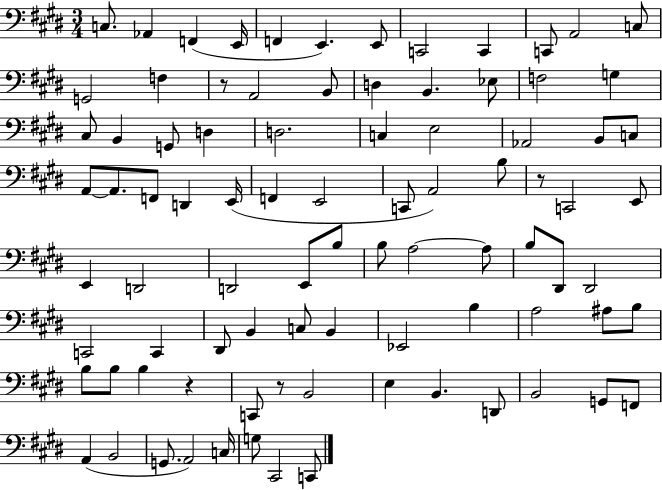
{
  \clef bass
  \numericTimeSignature
  \time 3/4
  \key e \major
  c8. aes,4 f,4( e,16 | f,4 e,4.) e,8 | c,2 c,4 | c,8 a,2 c8 | \break g,2 f4 | r8 a,2 b,8 | d4 b,4. ees8 | f2 g4 | \break cis8 b,4 g,8 d4 | d2. | c4 e2 | aes,2 b,8 c8 | \break a,8~ a,8. f,8 d,4 e,16( | f,4 e,2 | c,8 a,2) b8 | r8 c,2 e,8 | \break e,4 d,2 | d,2 e,8 b8 | b8 a2~ a8 | b8 dis,8 dis,2 | \break c,2 c,4 | dis,8 b,4 c8 b,4 | ees,2 b4 | a2 ais8 b8 | \break b8 b8 b4 r4 | c,8 r8 b,2 | e4 b,4. d,8 | b,2 g,8 f,8 | \break a,4( b,2 | g,8. a,2) c16 | g8 cis,2 c,8 | \bar "|."
}